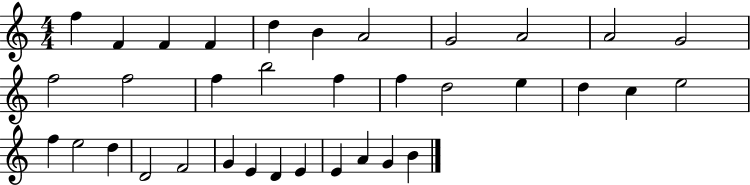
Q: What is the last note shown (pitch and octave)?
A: B4